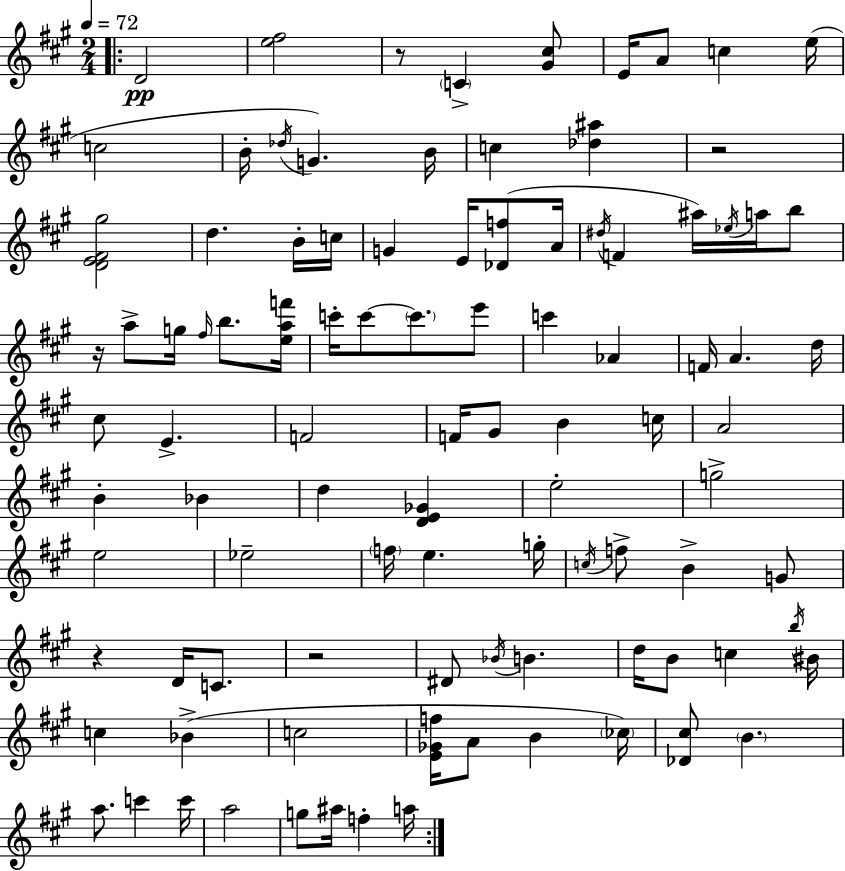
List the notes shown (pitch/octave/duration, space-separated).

D4/h [E5,F#5]/h R/e C4/q [G#4,C#5]/e E4/s A4/e C5/q E5/s C5/h B4/s {Db5/s} G4/q. B4/s C5/q [Db5,A#5]/q R/h [D4,E4,F#4,G#5]/h D5/q. B4/s C5/s G4/q E4/s [Db4,F5]/e A4/s {D#5/s} F4/q A#5/s {Eb5/s} A5/s B5/e R/s A5/e G5/s {F#5/s} B5/e. [E5,A5,F6]/s C6/s C6/e C6/e. E6/e C6/q Ab4/q F4/s A4/q. D5/s C#5/e E4/q. F4/h F4/s G#4/e B4/q C5/s A4/h B4/q Bb4/q D5/q [D4,E4,Gb4]/q E5/h G5/h E5/h Eb5/h F5/s E5/q. G5/s {C5/s} F5/e B4/q G4/e R/q D4/s C4/e. R/h D#4/e {Bb4/s} B4/q. D5/s B4/e C5/q {B5/s} B#4/s C5/q Bb4/q C5/h [E4,Gb4,F5]/s A4/e B4/q Cb5/s [Db4,C#5]/e B4/q. A5/e. C6/q C6/s A5/h G5/e A#5/s F5/q A5/s